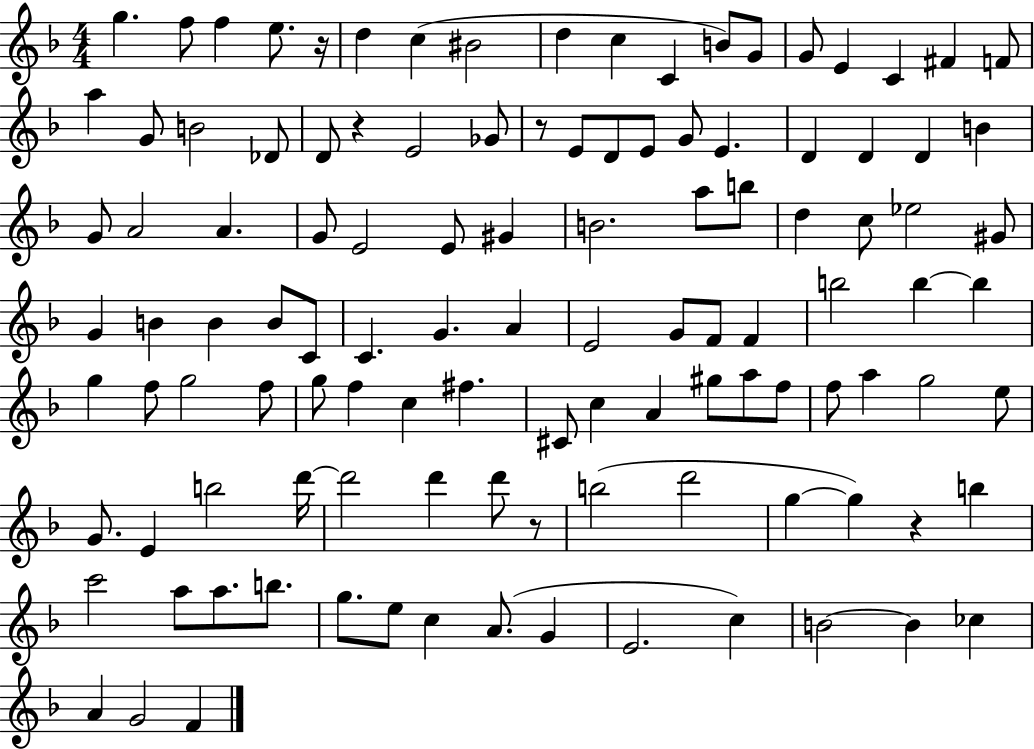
X:1
T:
M:4/4
L:1/8
K:F
g3 f f2 e3/2 z/2 | d2 (c2 ^B4 | d2 c2 C2 =B) G | G E2 C2 ^F2 =F |
a2 G =B4 _D | D z2 E4 _G | z E D E G E3 | D2 D2 D2 =B2 |
G A4 A3 | G E4 E ^G2 | =B6 a =b | d2 c _e4 ^G |
G2 =B2 =B2 =B C | C3 G3 A2 | E4 G F F2 | =b4 =b2- =b2 |
g2 f g4 f | g f2 c2 ^f3 | ^C =c2 A2 ^g a f | f a2 g4 e |
G3/2 E2 =b4 d'/2- | d'4 d'2 d' z | (=b4 d'4 | g2- g2) z2 =b2 |
c'4 a a3/2 =b3/2 | g3/2 e c2 (A3/2 G2 | E6 c2) | =B4- =B2 _c2 |
A2 G4 F2 |]